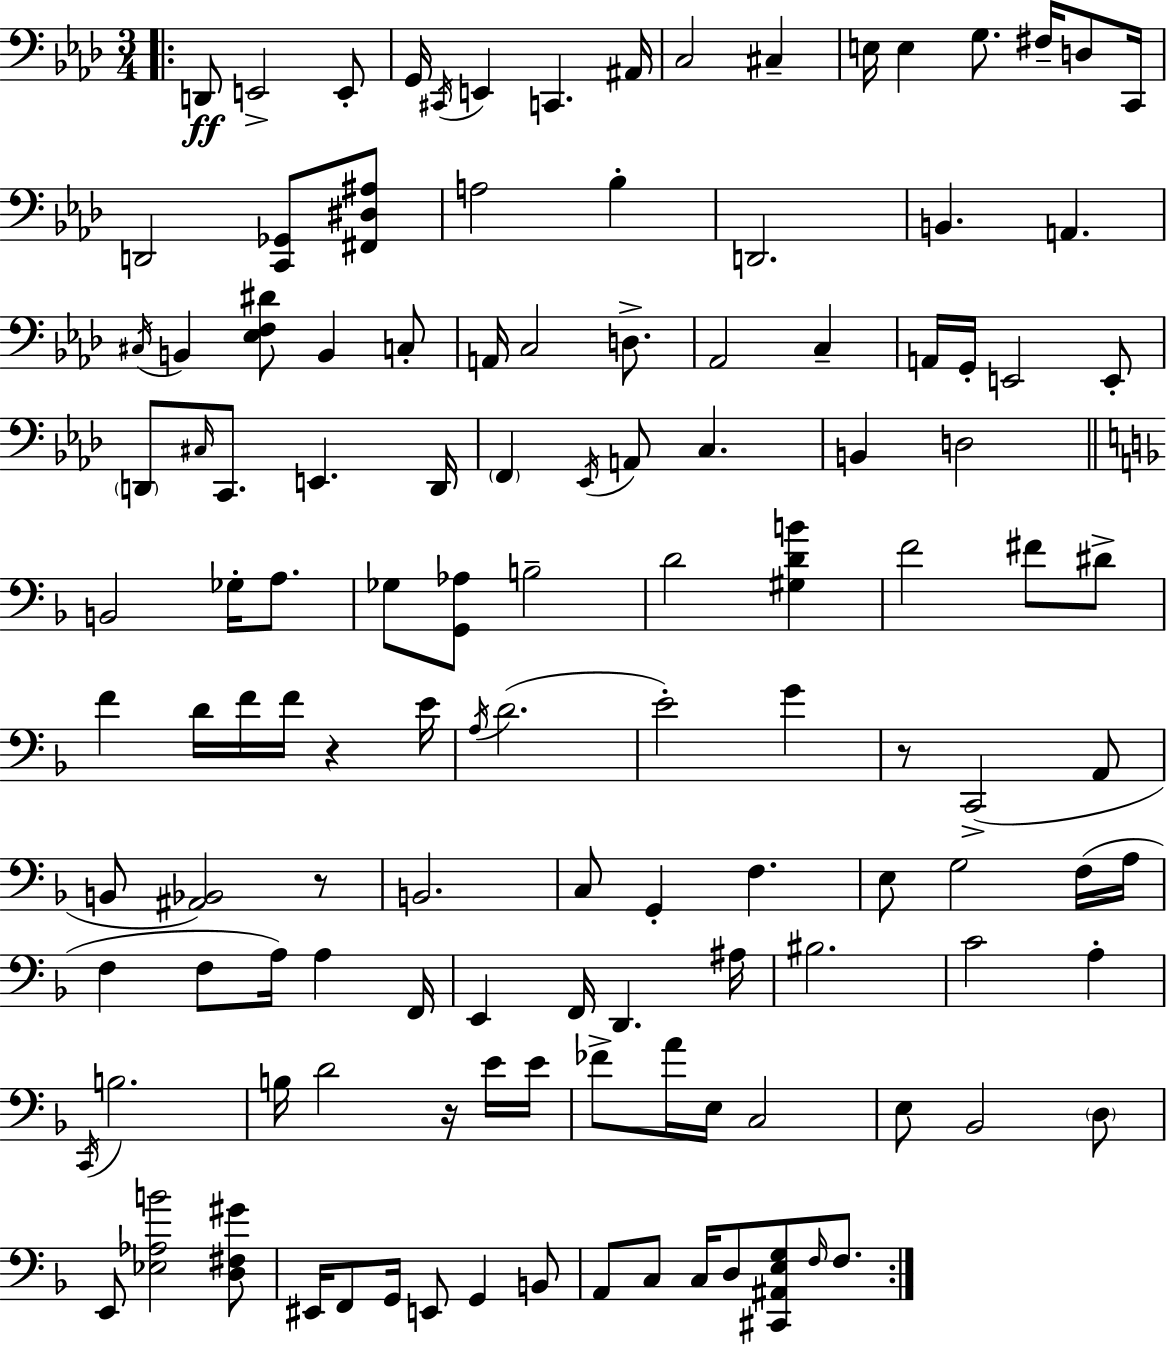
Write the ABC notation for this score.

X:1
T:
M:3/4
L:1/8
K:Ab clef=bass
|: !ff!=D,, !accent!=E,,4 .=E,, | G,,/2 {/^C,,/2} =E,,2 =C,,3 ^A,,/2 | C,4 !tenuto!^C,2 | =E,/2 =E,2 G,3/2 !tenuto!^F,/2 =D, C,,/2 |
=D,,4 [C,,_G,,] [^F,,^D,^A,] | =A,4 .B,2 | =D,,6 | =B,,3 =A,,3 |
{/^C,/2} =B,,2 [E,F,^D] =B,,2 .=C, | =A,,/2 C,4 !accent!=D,3/2 | A,,4 !tenuto!C,2 | =A,,/2 .G,,/2 =E,,4 .=E,, |
=D,, {^C,/2} =C,,3/2 =E,,3 =D,,/2 | F,,2 {/E,,/2} =A,, C,3 | =B,,2 =D,4 ||
K:Dm clef=bass
=B,,4 ._G,/2 A,3/2 | _G, [=G,,_A,] !tenuto!=B,4 | D4 [^G,D=B]2 | F4 ^F !accent!^D |
F2 D/2 F/2 F/2 z2 E/2 | {/A,/2} (D6 | .E4) G2 | z (!accent!C,,4 A,, |
=B,, [^A,,_B,,]4) z | =B,,6 | C, .G,,2 F,3 | E, G,4 (F,/2 A,/2 |
F,2 F, A,/2) A,2 F,,/2 | E,,2 F,,/2 D,,3 ^A,/2 | ^B,6 | C4 .A,2 |
{/C,,/2} =B,6 | =B,/2 D4 z/2 E/2 E/2 | !accent!_F A/2 E,/2 C,4 | E, B,,4 D, |
E,, [_E,_A,=B]4 [D,^F,^G] | ^E,,/2 F,, G,,/2 =E,, G,,2 =B,, | A,, C, C,/2 D, [^C,,^A,,E,G,] {F,/2} F,3/2 :|